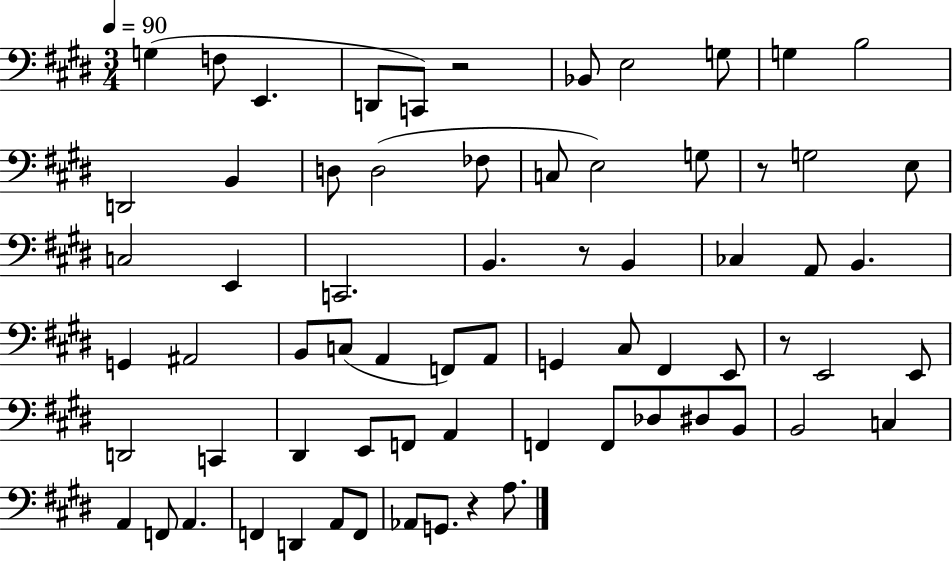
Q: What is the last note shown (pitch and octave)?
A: A3